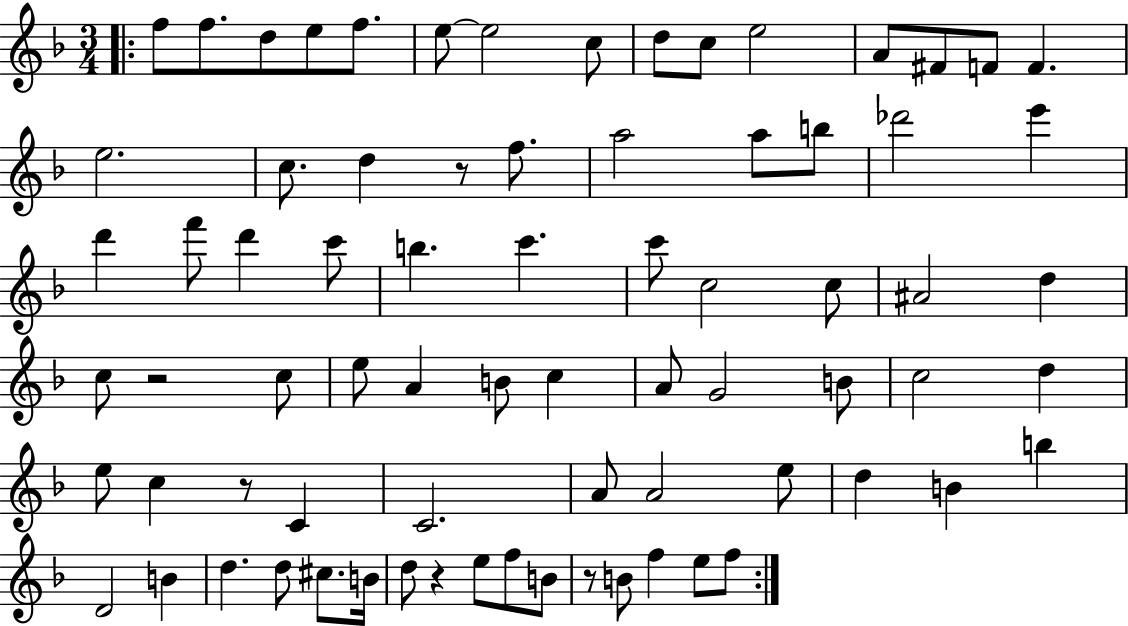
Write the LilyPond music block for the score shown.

{
  \clef treble
  \numericTimeSignature
  \time 3/4
  \key f \major
  \repeat volta 2 { \bar ".|:" f''8 f''8. d''8 e''8 f''8. | e''8~ e''2 c''8 | d''8 c''8 e''2 | a'8 fis'8 f'8 f'4. | \break e''2. | c''8. d''4 r8 f''8. | a''2 a''8 b''8 | des'''2 e'''4 | \break d'''4 f'''8 d'''4 c'''8 | b''4. c'''4. | c'''8 c''2 c''8 | ais'2 d''4 | \break c''8 r2 c''8 | e''8 a'4 b'8 c''4 | a'8 g'2 b'8 | c''2 d''4 | \break e''8 c''4 r8 c'4 | c'2. | a'8 a'2 e''8 | d''4 b'4 b''4 | \break d'2 b'4 | d''4. d''8 cis''8. b'16 | d''8 r4 e''8 f''8 b'8 | r8 b'8 f''4 e''8 f''8 | \break }
}